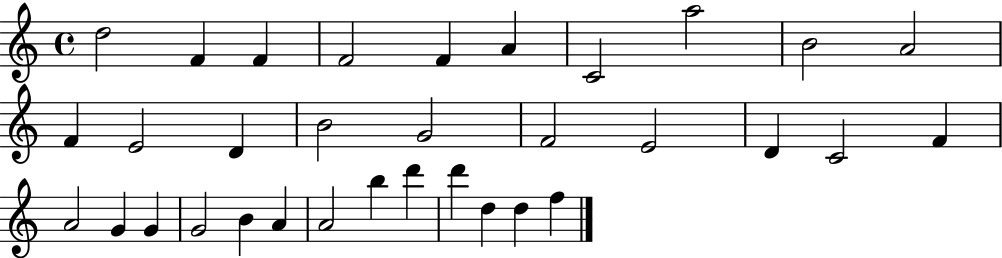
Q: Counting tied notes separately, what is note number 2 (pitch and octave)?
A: F4